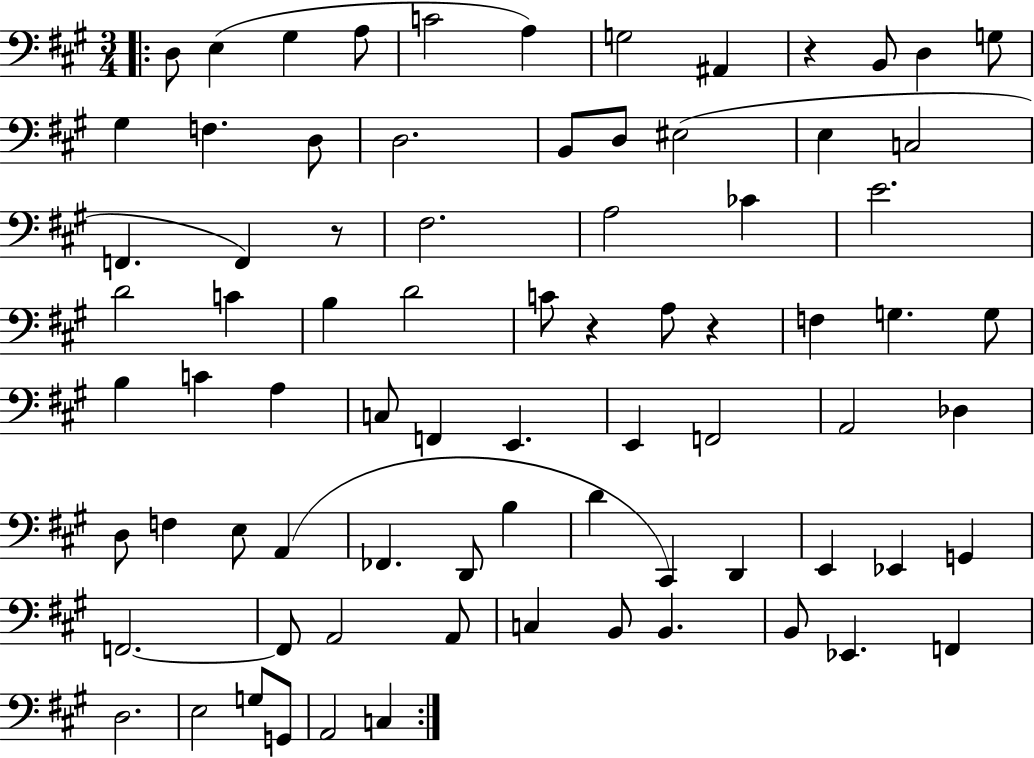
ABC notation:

X:1
T:
M:3/4
L:1/8
K:A clef=bass
|: D, (E,2 G,2 A, | =C4 A,2) | =G,4 ^A,,2 | z2 B,, D,2 =G, |
G,2 =F,3 D, | D,6 | B,, D, (^E,4 | E,2 =C,4 |
=F,,3 =F,,2) z | F,6 | A,4 _C2 | E6 |
D4 =C2 | B,2 D4 | =C z2 A, z2 | =F,2 =G,3 =G, |
B,2 =C2 A,2 | =C, =F,,2 E,,3 | E,,2 =F,,4 | A,,4 _D,2 |
D, =F,2 E, (A,,2 | _F,,3 D,, B,2 | D2 C,,2) D,,2 | E,,2 _E,,2 =G,,2 |
=F,,6- | =F,, A,,4 A,, | =C,2 B,, B,,3 | B,, _E,,3 =F,,2 |
D,6 | E,4 =G, =G,, | A,,4 =C,2 :|